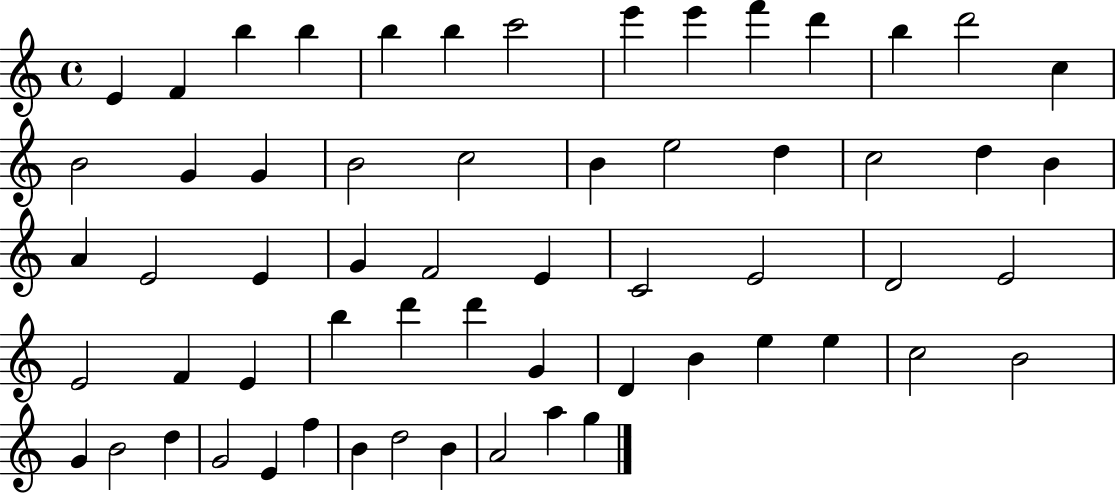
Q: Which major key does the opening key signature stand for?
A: C major